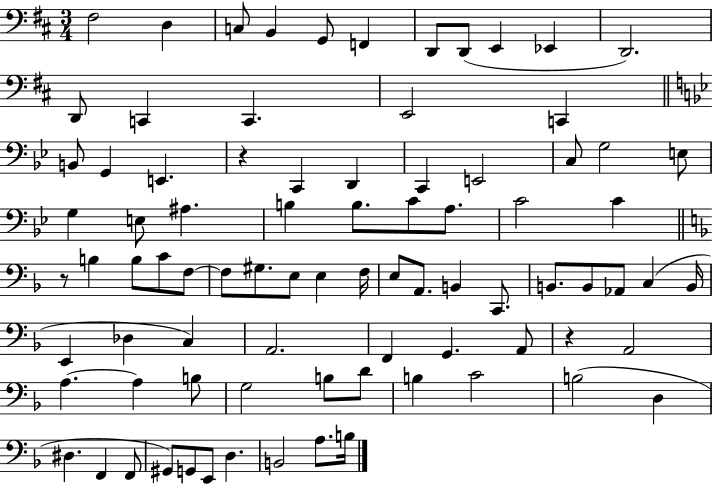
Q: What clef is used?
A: bass